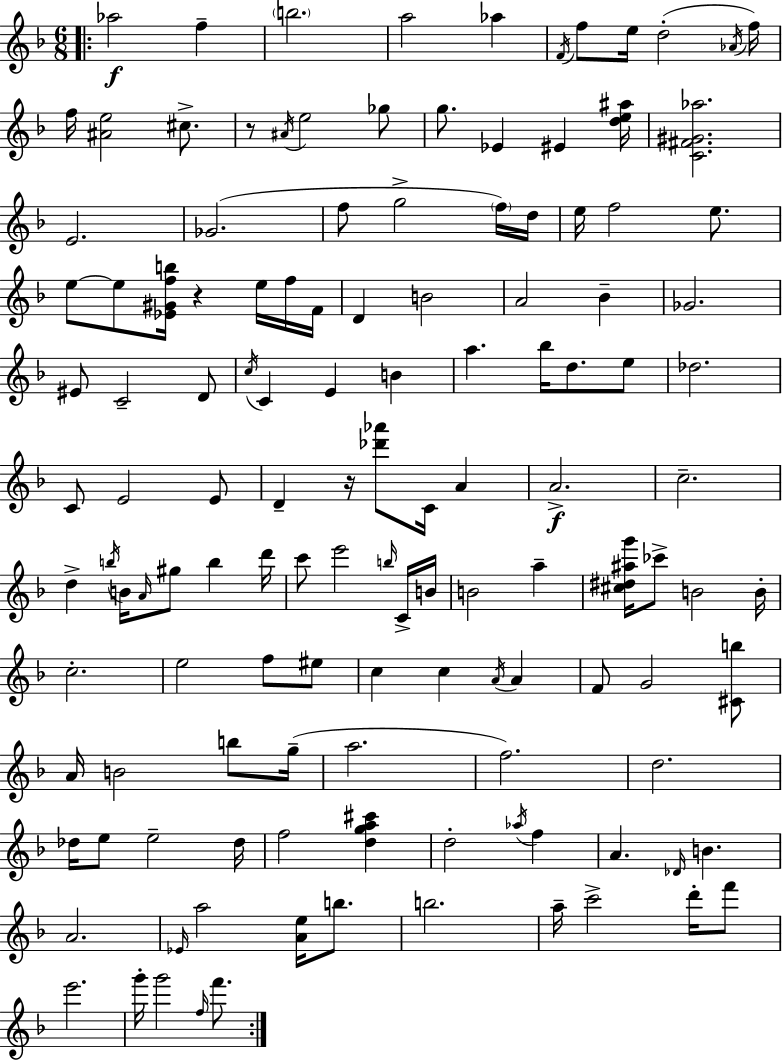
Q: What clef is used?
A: treble